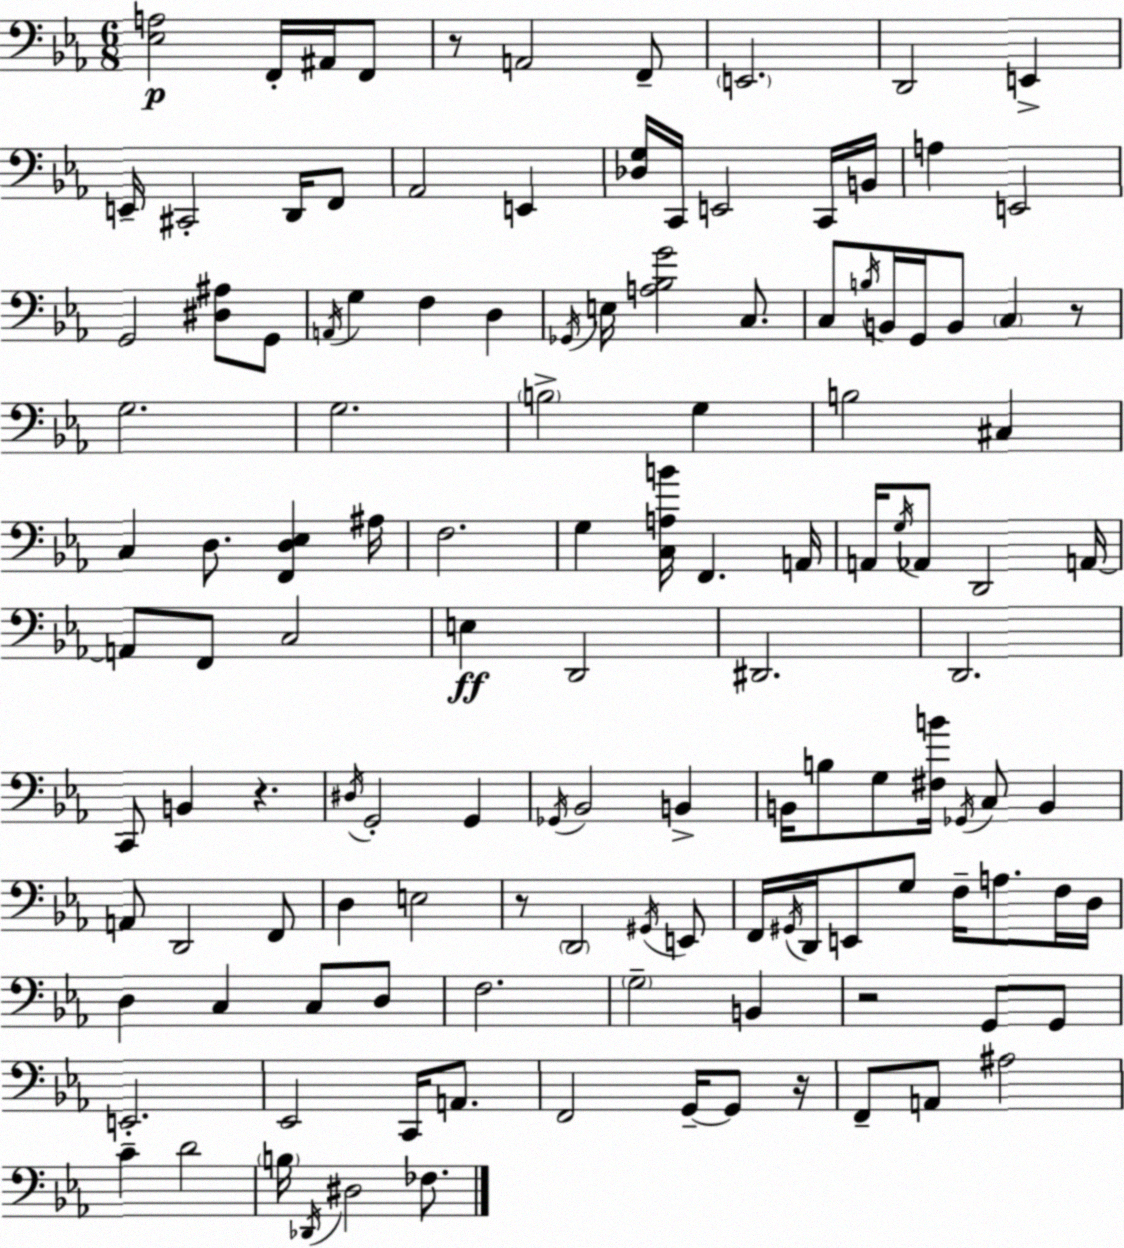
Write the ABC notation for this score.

X:1
T:
M:6/8
L:1/8
K:Cm clef=bass
!p![E,=A,]4 .F,,/2 ^A,,/2 F,, | z =A,,4 !tenuto!F,, | =E,,6 | D,,4 !accent!=E,,2 |
!tenuto!=E,,/2 .^C,,4 D,,/2 F,, | A,,4 =E,,2 | [_D,G,]/2 C,,/2 =E,,4 C,,/2 =B,,/2 | =A,2 =E,,4 |
G,,4 [^D,^A,] G,, | {/=A,,/2} G,2 F,2 D,2 | {/_G,,/2} =E,/2 [=A,B,=G]4 C,3/2 | C, {/=B,/2} =B,,/2 G,,/2 =B,, C,2 z |
G,6 | G,6 | !accent!=B,4 G,2 | =B,4 ^C,2 |
C,2 D,3/2 [F,,D,E,]2 ^A,/2 | F,6 | G,2 [C,=A,=B]/2 F,,3 =A,,/2 | =A,,/2 {/G,/2} _A,, D,,4 =A,,/2- |
=A,, F,, C,4 | !ff!=E,2 D,,4 | ^D,,6 | D,,6 |
C,, =B,,2 z3 | {/^D,/2} .G,,4 G,,2 | {/_G,,/2} B,,4 !accent!=B,,2 | =B,,/2 =B, G, [^F,=B]/2 {/_G,,/2} C, =B,,2 |
=A,, D,,4 F,, | D,2 =E,4 | z D,,4 {/^G,,/2} =E,, | F,,/2 {/^G,,/2} D,,/2 =E,, =G, !tenuto!F,/2 =A,3/2 F,/2 D,/2 |
D,2 C,2 C, D, | F,6 | !tenuto!G,4 =B,,2 | z4 G,, G,, |
.=E,,6 | E,,4 C,,/2 =A,,3/2 | F,,4 !tenuto!G,,/2- G,, z/2 | !tenuto!F,, =A,, ^A,4 |
!tenuto!C2 D4 | =B,/2 {/_D,,/2} ^D,4 _F,3/2 |]